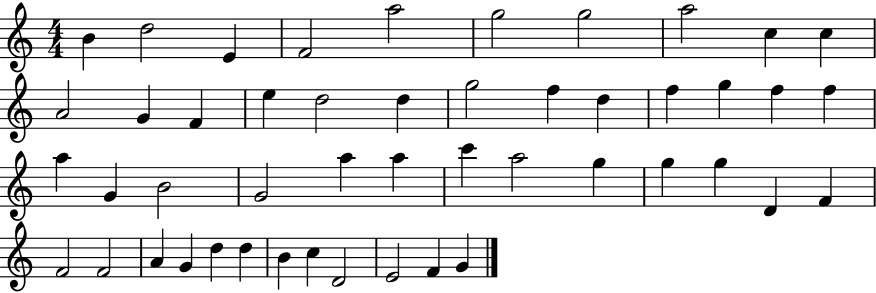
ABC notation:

X:1
T:
M:4/4
L:1/8
K:C
B2 d4 E2 | F4 a4 | g4 g4 | a4 c2 c2 |
A4 G2 F2 | e2 d4 d2 | g4 f2 d2 | f2 g2 f2 f2 |
a2 G2 B4 | G4 a2 a2 | c'2 a4 g2 | g2 g2 D2 F2 |
F4 F4 | A2 G2 d2 d2 | B2 c2 D4 | E4 F2 G2 |]